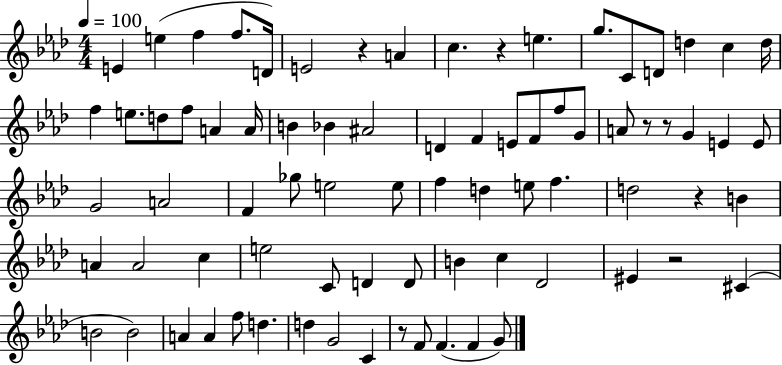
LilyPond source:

{
  \clef treble
  \numericTimeSignature
  \time 4/4
  \key aes \major
  \tempo 4 = 100
  e'4 e''4( f''4 f''8. d'16) | e'2 r4 a'4 | c''4. r4 e''4. | g''8. c'8 d'8 d''4 c''4 d''16 | \break f''4 e''8. d''8 f''8 a'4 a'16 | b'4 bes'4 ais'2 | d'4 f'4 e'8 f'8 f''8 g'8 | a'8 r8 r8 g'4 e'4 e'8 | \break g'2 a'2 | f'4 ges''8 e''2 e''8 | f''4 d''4 e''8 f''4. | d''2 r4 b'4 | \break a'4 a'2 c''4 | e''2 c'8 d'4 d'8 | b'4 c''4 des'2 | eis'4 r2 cis'4( | \break b'2 b'2) | a'4 a'4 f''8 d''4. | d''4 g'2 c'4 | r8 f'8 f'4.( f'4 g'8) | \break \bar "|."
}